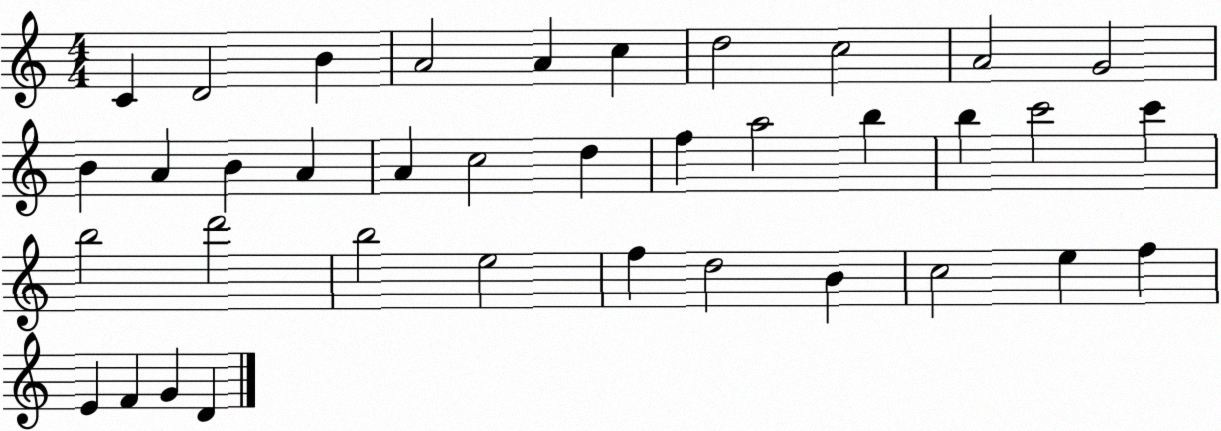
X:1
T:
M:4/4
L:1/8
K:C
C2 D4 B2 | A4 A2 c2 | d4 c4 | A4 G4 |
B2 A2 B2 A2 | A2 c4 d2 | f2 a4 b2 | b2 c'4 c'2 |
b4 d'4 | b4 e4 | f2 d4 B2 | c4 e2 f2 |
E2 F2 G2 D2 |]